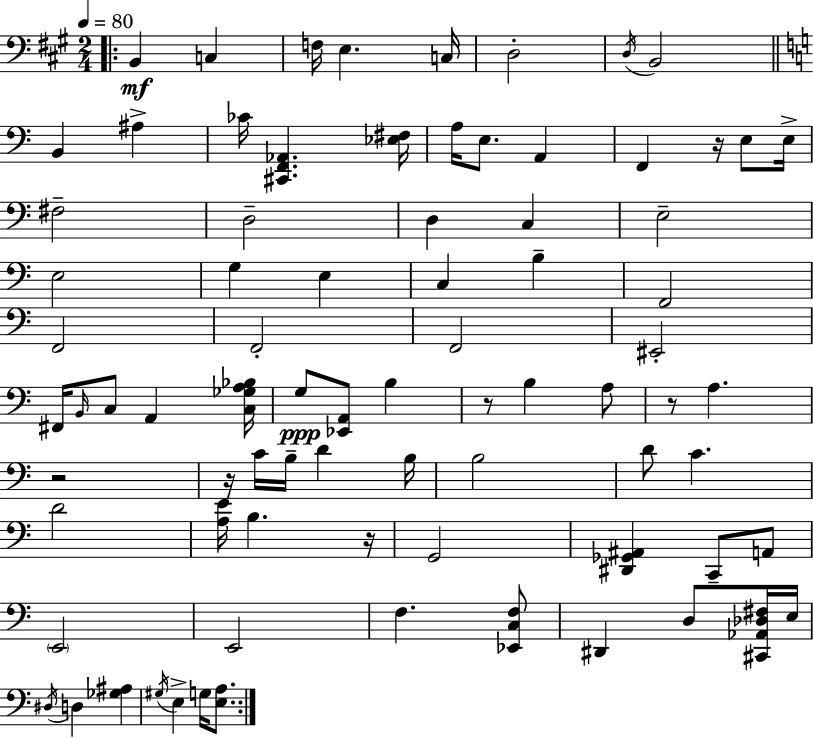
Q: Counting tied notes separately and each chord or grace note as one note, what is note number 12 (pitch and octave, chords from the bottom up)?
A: [C#2,F2,Ab2]